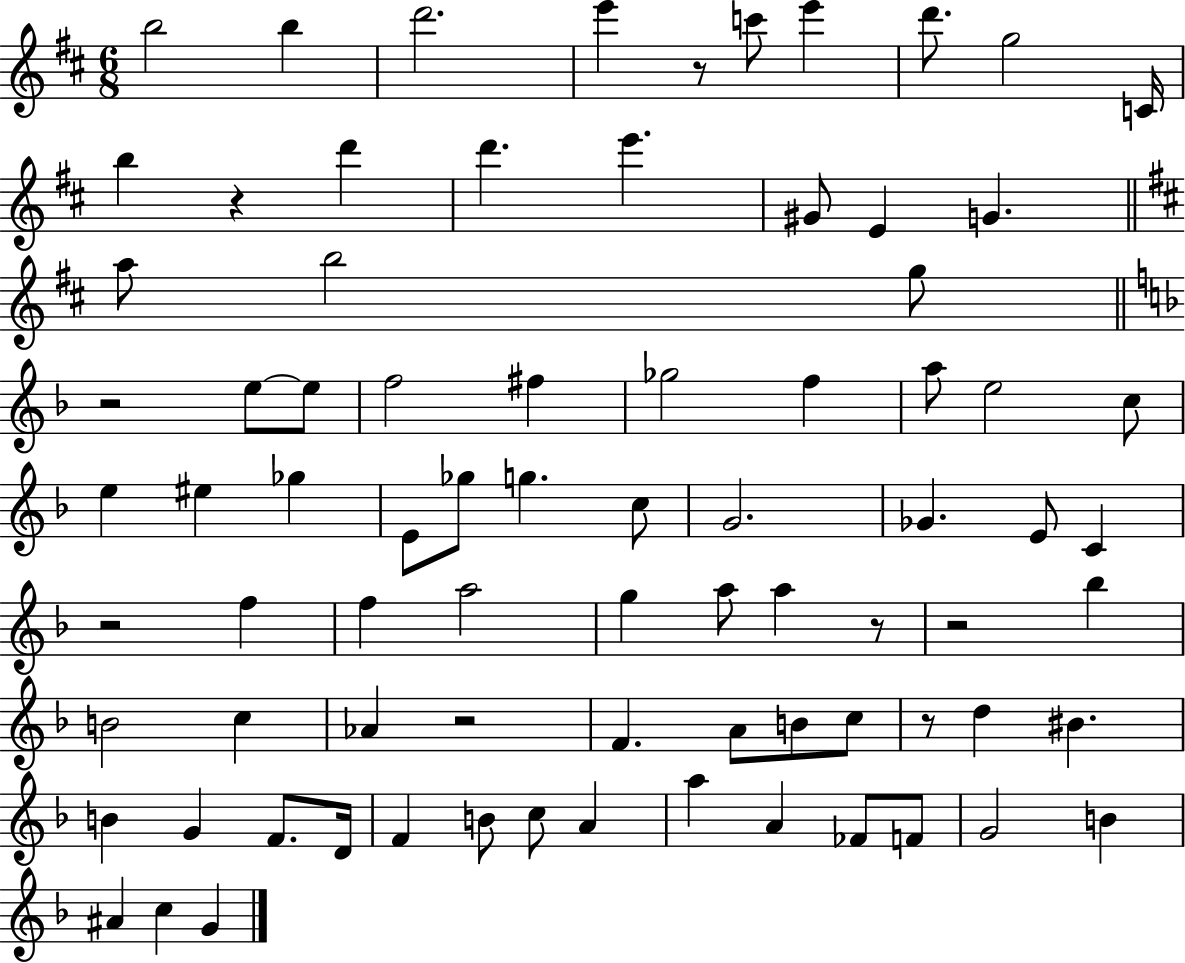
{
  \clef treble
  \numericTimeSignature
  \time 6/8
  \key d \major
  b''2 b''4 | d'''2. | e'''4 r8 c'''8 e'''4 | d'''8. g''2 c'16 | \break b''4 r4 d'''4 | d'''4. e'''4. | gis'8 e'4 g'4. | \bar "||" \break \key b \minor a''8 b''2 g''8 | \bar "||" \break \key f \major r2 e''8~ e''8 | f''2 fis''4 | ges''2 f''4 | a''8 e''2 c''8 | \break e''4 eis''4 ges''4 | e'8 ges''8 g''4. c''8 | g'2. | ges'4. e'8 c'4 | \break r2 f''4 | f''4 a''2 | g''4 a''8 a''4 r8 | r2 bes''4 | \break b'2 c''4 | aes'4 r2 | f'4. a'8 b'8 c''8 | r8 d''4 bis'4. | \break b'4 g'4 f'8. d'16 | f'4 b'8 c''8 a'4 | a''4 a'4 fes'8 f'8 | g'2 b'4 | \break ais'4 c''4 g'4 | \bar "|."
}